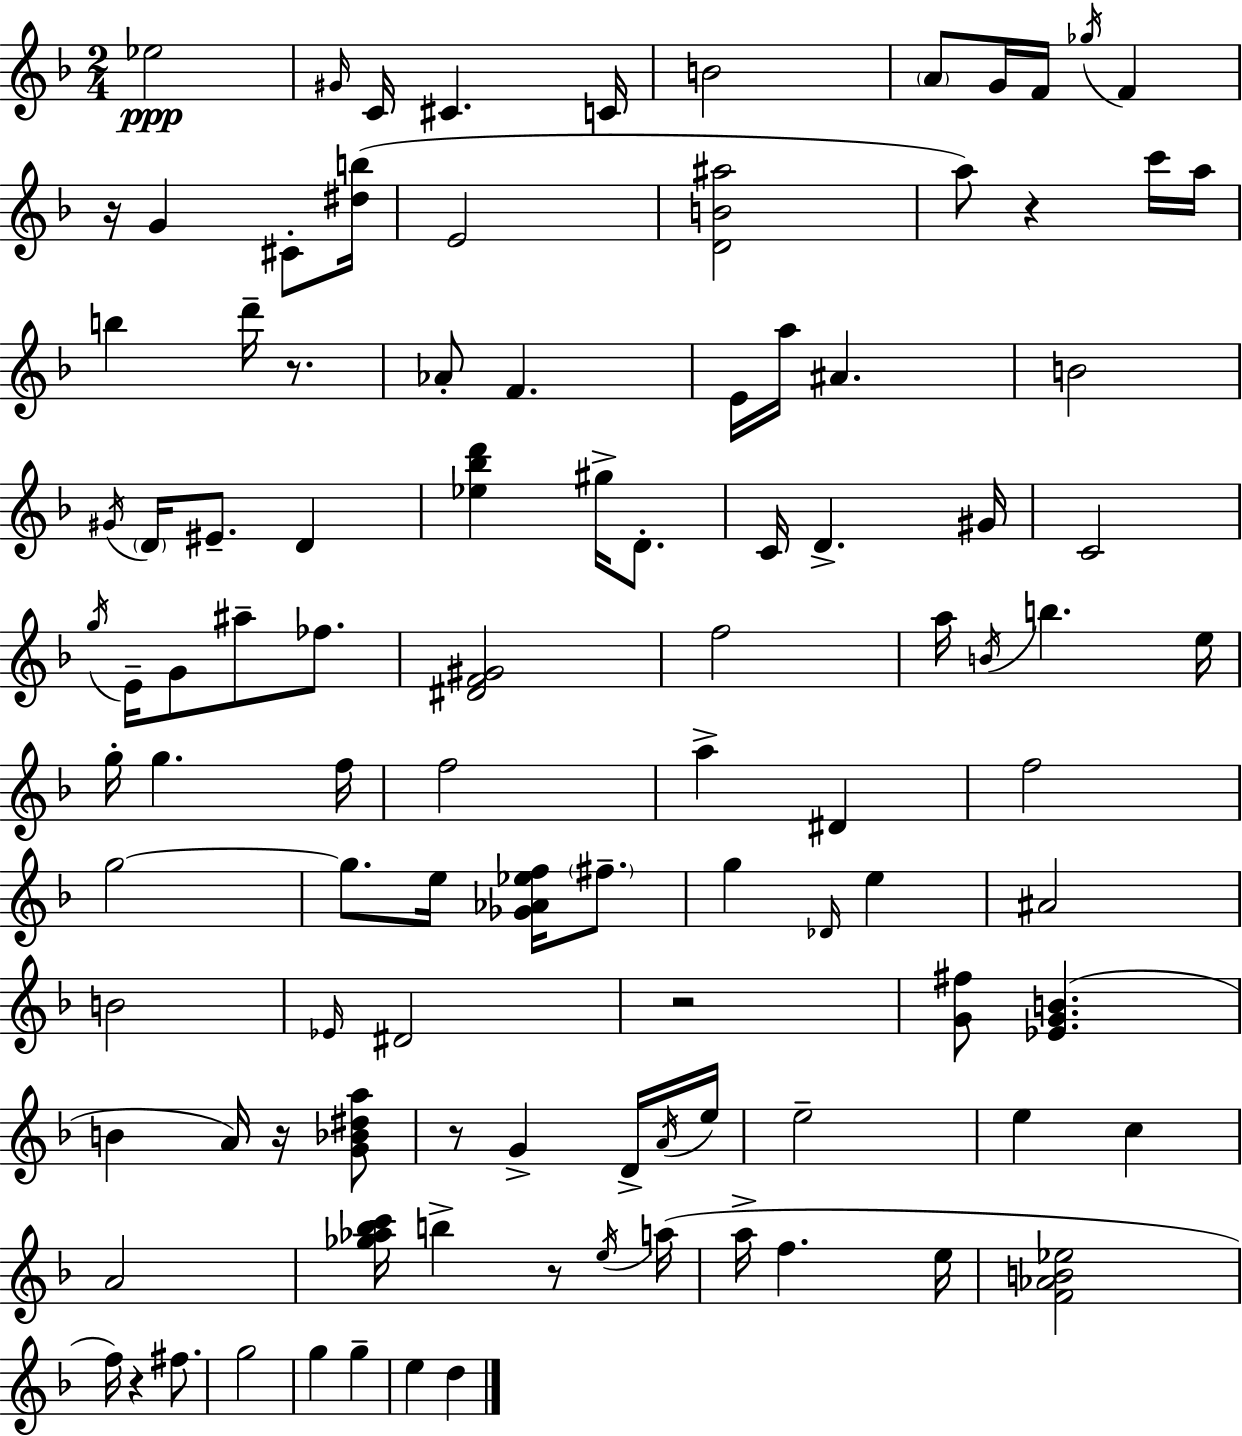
Eb5/h {G#4/s} C4/s C#4/q. C4/s B4/h A4/e G4/s F4/s {Gb5/s} F4/q R/s G4/q C#4/e [D#5,B5]/s E4/h [D4,B4,A#5]/h A5/e R/q C6/s A5/s B5/q D6/s R/e. Ab4/e F4/q. E4/s A5/s A#4/q. B4/h {G#4/s} D4/s E#4/e. D4/q [Eb5,Bb5,D6]/q G#5/s D4/e. C4/s D4/q. G#4/s C4/h {G5/s} E4/s G4/e A#5/e Fb5/e. [D#4,F4,G#4]/h F5/h A5/s {B4/s} B5/q. E5/s G5/s G5/q. F5/s F5/h A5/q D#4/q F5/h G5/h G5/e. E5/s [Gb4,Ab4,Eb5,F5]/s F#5/e. G5/q {Db4/s} E5/q A#4/h B4/h {Eb4/s} D#4/h R/h [G4,F#5]/e [Eb4,G4,B4]/q. B4/q A4/s R/s [G4,Bb4,D#5,A5]/e R/e G4/q D4/s {A4/s} E5/s E5/h E5/q C5/q A4/h [Gb5,Ab5,Bb5,C6]/s B5/q R/e {E5/s} A5/s A5/s F5/q. E5/s [F4,Ab4,B4,Eb5]/h F5/s R/q F#5/e. G5/h G5/q G5/q E5/q D5/q